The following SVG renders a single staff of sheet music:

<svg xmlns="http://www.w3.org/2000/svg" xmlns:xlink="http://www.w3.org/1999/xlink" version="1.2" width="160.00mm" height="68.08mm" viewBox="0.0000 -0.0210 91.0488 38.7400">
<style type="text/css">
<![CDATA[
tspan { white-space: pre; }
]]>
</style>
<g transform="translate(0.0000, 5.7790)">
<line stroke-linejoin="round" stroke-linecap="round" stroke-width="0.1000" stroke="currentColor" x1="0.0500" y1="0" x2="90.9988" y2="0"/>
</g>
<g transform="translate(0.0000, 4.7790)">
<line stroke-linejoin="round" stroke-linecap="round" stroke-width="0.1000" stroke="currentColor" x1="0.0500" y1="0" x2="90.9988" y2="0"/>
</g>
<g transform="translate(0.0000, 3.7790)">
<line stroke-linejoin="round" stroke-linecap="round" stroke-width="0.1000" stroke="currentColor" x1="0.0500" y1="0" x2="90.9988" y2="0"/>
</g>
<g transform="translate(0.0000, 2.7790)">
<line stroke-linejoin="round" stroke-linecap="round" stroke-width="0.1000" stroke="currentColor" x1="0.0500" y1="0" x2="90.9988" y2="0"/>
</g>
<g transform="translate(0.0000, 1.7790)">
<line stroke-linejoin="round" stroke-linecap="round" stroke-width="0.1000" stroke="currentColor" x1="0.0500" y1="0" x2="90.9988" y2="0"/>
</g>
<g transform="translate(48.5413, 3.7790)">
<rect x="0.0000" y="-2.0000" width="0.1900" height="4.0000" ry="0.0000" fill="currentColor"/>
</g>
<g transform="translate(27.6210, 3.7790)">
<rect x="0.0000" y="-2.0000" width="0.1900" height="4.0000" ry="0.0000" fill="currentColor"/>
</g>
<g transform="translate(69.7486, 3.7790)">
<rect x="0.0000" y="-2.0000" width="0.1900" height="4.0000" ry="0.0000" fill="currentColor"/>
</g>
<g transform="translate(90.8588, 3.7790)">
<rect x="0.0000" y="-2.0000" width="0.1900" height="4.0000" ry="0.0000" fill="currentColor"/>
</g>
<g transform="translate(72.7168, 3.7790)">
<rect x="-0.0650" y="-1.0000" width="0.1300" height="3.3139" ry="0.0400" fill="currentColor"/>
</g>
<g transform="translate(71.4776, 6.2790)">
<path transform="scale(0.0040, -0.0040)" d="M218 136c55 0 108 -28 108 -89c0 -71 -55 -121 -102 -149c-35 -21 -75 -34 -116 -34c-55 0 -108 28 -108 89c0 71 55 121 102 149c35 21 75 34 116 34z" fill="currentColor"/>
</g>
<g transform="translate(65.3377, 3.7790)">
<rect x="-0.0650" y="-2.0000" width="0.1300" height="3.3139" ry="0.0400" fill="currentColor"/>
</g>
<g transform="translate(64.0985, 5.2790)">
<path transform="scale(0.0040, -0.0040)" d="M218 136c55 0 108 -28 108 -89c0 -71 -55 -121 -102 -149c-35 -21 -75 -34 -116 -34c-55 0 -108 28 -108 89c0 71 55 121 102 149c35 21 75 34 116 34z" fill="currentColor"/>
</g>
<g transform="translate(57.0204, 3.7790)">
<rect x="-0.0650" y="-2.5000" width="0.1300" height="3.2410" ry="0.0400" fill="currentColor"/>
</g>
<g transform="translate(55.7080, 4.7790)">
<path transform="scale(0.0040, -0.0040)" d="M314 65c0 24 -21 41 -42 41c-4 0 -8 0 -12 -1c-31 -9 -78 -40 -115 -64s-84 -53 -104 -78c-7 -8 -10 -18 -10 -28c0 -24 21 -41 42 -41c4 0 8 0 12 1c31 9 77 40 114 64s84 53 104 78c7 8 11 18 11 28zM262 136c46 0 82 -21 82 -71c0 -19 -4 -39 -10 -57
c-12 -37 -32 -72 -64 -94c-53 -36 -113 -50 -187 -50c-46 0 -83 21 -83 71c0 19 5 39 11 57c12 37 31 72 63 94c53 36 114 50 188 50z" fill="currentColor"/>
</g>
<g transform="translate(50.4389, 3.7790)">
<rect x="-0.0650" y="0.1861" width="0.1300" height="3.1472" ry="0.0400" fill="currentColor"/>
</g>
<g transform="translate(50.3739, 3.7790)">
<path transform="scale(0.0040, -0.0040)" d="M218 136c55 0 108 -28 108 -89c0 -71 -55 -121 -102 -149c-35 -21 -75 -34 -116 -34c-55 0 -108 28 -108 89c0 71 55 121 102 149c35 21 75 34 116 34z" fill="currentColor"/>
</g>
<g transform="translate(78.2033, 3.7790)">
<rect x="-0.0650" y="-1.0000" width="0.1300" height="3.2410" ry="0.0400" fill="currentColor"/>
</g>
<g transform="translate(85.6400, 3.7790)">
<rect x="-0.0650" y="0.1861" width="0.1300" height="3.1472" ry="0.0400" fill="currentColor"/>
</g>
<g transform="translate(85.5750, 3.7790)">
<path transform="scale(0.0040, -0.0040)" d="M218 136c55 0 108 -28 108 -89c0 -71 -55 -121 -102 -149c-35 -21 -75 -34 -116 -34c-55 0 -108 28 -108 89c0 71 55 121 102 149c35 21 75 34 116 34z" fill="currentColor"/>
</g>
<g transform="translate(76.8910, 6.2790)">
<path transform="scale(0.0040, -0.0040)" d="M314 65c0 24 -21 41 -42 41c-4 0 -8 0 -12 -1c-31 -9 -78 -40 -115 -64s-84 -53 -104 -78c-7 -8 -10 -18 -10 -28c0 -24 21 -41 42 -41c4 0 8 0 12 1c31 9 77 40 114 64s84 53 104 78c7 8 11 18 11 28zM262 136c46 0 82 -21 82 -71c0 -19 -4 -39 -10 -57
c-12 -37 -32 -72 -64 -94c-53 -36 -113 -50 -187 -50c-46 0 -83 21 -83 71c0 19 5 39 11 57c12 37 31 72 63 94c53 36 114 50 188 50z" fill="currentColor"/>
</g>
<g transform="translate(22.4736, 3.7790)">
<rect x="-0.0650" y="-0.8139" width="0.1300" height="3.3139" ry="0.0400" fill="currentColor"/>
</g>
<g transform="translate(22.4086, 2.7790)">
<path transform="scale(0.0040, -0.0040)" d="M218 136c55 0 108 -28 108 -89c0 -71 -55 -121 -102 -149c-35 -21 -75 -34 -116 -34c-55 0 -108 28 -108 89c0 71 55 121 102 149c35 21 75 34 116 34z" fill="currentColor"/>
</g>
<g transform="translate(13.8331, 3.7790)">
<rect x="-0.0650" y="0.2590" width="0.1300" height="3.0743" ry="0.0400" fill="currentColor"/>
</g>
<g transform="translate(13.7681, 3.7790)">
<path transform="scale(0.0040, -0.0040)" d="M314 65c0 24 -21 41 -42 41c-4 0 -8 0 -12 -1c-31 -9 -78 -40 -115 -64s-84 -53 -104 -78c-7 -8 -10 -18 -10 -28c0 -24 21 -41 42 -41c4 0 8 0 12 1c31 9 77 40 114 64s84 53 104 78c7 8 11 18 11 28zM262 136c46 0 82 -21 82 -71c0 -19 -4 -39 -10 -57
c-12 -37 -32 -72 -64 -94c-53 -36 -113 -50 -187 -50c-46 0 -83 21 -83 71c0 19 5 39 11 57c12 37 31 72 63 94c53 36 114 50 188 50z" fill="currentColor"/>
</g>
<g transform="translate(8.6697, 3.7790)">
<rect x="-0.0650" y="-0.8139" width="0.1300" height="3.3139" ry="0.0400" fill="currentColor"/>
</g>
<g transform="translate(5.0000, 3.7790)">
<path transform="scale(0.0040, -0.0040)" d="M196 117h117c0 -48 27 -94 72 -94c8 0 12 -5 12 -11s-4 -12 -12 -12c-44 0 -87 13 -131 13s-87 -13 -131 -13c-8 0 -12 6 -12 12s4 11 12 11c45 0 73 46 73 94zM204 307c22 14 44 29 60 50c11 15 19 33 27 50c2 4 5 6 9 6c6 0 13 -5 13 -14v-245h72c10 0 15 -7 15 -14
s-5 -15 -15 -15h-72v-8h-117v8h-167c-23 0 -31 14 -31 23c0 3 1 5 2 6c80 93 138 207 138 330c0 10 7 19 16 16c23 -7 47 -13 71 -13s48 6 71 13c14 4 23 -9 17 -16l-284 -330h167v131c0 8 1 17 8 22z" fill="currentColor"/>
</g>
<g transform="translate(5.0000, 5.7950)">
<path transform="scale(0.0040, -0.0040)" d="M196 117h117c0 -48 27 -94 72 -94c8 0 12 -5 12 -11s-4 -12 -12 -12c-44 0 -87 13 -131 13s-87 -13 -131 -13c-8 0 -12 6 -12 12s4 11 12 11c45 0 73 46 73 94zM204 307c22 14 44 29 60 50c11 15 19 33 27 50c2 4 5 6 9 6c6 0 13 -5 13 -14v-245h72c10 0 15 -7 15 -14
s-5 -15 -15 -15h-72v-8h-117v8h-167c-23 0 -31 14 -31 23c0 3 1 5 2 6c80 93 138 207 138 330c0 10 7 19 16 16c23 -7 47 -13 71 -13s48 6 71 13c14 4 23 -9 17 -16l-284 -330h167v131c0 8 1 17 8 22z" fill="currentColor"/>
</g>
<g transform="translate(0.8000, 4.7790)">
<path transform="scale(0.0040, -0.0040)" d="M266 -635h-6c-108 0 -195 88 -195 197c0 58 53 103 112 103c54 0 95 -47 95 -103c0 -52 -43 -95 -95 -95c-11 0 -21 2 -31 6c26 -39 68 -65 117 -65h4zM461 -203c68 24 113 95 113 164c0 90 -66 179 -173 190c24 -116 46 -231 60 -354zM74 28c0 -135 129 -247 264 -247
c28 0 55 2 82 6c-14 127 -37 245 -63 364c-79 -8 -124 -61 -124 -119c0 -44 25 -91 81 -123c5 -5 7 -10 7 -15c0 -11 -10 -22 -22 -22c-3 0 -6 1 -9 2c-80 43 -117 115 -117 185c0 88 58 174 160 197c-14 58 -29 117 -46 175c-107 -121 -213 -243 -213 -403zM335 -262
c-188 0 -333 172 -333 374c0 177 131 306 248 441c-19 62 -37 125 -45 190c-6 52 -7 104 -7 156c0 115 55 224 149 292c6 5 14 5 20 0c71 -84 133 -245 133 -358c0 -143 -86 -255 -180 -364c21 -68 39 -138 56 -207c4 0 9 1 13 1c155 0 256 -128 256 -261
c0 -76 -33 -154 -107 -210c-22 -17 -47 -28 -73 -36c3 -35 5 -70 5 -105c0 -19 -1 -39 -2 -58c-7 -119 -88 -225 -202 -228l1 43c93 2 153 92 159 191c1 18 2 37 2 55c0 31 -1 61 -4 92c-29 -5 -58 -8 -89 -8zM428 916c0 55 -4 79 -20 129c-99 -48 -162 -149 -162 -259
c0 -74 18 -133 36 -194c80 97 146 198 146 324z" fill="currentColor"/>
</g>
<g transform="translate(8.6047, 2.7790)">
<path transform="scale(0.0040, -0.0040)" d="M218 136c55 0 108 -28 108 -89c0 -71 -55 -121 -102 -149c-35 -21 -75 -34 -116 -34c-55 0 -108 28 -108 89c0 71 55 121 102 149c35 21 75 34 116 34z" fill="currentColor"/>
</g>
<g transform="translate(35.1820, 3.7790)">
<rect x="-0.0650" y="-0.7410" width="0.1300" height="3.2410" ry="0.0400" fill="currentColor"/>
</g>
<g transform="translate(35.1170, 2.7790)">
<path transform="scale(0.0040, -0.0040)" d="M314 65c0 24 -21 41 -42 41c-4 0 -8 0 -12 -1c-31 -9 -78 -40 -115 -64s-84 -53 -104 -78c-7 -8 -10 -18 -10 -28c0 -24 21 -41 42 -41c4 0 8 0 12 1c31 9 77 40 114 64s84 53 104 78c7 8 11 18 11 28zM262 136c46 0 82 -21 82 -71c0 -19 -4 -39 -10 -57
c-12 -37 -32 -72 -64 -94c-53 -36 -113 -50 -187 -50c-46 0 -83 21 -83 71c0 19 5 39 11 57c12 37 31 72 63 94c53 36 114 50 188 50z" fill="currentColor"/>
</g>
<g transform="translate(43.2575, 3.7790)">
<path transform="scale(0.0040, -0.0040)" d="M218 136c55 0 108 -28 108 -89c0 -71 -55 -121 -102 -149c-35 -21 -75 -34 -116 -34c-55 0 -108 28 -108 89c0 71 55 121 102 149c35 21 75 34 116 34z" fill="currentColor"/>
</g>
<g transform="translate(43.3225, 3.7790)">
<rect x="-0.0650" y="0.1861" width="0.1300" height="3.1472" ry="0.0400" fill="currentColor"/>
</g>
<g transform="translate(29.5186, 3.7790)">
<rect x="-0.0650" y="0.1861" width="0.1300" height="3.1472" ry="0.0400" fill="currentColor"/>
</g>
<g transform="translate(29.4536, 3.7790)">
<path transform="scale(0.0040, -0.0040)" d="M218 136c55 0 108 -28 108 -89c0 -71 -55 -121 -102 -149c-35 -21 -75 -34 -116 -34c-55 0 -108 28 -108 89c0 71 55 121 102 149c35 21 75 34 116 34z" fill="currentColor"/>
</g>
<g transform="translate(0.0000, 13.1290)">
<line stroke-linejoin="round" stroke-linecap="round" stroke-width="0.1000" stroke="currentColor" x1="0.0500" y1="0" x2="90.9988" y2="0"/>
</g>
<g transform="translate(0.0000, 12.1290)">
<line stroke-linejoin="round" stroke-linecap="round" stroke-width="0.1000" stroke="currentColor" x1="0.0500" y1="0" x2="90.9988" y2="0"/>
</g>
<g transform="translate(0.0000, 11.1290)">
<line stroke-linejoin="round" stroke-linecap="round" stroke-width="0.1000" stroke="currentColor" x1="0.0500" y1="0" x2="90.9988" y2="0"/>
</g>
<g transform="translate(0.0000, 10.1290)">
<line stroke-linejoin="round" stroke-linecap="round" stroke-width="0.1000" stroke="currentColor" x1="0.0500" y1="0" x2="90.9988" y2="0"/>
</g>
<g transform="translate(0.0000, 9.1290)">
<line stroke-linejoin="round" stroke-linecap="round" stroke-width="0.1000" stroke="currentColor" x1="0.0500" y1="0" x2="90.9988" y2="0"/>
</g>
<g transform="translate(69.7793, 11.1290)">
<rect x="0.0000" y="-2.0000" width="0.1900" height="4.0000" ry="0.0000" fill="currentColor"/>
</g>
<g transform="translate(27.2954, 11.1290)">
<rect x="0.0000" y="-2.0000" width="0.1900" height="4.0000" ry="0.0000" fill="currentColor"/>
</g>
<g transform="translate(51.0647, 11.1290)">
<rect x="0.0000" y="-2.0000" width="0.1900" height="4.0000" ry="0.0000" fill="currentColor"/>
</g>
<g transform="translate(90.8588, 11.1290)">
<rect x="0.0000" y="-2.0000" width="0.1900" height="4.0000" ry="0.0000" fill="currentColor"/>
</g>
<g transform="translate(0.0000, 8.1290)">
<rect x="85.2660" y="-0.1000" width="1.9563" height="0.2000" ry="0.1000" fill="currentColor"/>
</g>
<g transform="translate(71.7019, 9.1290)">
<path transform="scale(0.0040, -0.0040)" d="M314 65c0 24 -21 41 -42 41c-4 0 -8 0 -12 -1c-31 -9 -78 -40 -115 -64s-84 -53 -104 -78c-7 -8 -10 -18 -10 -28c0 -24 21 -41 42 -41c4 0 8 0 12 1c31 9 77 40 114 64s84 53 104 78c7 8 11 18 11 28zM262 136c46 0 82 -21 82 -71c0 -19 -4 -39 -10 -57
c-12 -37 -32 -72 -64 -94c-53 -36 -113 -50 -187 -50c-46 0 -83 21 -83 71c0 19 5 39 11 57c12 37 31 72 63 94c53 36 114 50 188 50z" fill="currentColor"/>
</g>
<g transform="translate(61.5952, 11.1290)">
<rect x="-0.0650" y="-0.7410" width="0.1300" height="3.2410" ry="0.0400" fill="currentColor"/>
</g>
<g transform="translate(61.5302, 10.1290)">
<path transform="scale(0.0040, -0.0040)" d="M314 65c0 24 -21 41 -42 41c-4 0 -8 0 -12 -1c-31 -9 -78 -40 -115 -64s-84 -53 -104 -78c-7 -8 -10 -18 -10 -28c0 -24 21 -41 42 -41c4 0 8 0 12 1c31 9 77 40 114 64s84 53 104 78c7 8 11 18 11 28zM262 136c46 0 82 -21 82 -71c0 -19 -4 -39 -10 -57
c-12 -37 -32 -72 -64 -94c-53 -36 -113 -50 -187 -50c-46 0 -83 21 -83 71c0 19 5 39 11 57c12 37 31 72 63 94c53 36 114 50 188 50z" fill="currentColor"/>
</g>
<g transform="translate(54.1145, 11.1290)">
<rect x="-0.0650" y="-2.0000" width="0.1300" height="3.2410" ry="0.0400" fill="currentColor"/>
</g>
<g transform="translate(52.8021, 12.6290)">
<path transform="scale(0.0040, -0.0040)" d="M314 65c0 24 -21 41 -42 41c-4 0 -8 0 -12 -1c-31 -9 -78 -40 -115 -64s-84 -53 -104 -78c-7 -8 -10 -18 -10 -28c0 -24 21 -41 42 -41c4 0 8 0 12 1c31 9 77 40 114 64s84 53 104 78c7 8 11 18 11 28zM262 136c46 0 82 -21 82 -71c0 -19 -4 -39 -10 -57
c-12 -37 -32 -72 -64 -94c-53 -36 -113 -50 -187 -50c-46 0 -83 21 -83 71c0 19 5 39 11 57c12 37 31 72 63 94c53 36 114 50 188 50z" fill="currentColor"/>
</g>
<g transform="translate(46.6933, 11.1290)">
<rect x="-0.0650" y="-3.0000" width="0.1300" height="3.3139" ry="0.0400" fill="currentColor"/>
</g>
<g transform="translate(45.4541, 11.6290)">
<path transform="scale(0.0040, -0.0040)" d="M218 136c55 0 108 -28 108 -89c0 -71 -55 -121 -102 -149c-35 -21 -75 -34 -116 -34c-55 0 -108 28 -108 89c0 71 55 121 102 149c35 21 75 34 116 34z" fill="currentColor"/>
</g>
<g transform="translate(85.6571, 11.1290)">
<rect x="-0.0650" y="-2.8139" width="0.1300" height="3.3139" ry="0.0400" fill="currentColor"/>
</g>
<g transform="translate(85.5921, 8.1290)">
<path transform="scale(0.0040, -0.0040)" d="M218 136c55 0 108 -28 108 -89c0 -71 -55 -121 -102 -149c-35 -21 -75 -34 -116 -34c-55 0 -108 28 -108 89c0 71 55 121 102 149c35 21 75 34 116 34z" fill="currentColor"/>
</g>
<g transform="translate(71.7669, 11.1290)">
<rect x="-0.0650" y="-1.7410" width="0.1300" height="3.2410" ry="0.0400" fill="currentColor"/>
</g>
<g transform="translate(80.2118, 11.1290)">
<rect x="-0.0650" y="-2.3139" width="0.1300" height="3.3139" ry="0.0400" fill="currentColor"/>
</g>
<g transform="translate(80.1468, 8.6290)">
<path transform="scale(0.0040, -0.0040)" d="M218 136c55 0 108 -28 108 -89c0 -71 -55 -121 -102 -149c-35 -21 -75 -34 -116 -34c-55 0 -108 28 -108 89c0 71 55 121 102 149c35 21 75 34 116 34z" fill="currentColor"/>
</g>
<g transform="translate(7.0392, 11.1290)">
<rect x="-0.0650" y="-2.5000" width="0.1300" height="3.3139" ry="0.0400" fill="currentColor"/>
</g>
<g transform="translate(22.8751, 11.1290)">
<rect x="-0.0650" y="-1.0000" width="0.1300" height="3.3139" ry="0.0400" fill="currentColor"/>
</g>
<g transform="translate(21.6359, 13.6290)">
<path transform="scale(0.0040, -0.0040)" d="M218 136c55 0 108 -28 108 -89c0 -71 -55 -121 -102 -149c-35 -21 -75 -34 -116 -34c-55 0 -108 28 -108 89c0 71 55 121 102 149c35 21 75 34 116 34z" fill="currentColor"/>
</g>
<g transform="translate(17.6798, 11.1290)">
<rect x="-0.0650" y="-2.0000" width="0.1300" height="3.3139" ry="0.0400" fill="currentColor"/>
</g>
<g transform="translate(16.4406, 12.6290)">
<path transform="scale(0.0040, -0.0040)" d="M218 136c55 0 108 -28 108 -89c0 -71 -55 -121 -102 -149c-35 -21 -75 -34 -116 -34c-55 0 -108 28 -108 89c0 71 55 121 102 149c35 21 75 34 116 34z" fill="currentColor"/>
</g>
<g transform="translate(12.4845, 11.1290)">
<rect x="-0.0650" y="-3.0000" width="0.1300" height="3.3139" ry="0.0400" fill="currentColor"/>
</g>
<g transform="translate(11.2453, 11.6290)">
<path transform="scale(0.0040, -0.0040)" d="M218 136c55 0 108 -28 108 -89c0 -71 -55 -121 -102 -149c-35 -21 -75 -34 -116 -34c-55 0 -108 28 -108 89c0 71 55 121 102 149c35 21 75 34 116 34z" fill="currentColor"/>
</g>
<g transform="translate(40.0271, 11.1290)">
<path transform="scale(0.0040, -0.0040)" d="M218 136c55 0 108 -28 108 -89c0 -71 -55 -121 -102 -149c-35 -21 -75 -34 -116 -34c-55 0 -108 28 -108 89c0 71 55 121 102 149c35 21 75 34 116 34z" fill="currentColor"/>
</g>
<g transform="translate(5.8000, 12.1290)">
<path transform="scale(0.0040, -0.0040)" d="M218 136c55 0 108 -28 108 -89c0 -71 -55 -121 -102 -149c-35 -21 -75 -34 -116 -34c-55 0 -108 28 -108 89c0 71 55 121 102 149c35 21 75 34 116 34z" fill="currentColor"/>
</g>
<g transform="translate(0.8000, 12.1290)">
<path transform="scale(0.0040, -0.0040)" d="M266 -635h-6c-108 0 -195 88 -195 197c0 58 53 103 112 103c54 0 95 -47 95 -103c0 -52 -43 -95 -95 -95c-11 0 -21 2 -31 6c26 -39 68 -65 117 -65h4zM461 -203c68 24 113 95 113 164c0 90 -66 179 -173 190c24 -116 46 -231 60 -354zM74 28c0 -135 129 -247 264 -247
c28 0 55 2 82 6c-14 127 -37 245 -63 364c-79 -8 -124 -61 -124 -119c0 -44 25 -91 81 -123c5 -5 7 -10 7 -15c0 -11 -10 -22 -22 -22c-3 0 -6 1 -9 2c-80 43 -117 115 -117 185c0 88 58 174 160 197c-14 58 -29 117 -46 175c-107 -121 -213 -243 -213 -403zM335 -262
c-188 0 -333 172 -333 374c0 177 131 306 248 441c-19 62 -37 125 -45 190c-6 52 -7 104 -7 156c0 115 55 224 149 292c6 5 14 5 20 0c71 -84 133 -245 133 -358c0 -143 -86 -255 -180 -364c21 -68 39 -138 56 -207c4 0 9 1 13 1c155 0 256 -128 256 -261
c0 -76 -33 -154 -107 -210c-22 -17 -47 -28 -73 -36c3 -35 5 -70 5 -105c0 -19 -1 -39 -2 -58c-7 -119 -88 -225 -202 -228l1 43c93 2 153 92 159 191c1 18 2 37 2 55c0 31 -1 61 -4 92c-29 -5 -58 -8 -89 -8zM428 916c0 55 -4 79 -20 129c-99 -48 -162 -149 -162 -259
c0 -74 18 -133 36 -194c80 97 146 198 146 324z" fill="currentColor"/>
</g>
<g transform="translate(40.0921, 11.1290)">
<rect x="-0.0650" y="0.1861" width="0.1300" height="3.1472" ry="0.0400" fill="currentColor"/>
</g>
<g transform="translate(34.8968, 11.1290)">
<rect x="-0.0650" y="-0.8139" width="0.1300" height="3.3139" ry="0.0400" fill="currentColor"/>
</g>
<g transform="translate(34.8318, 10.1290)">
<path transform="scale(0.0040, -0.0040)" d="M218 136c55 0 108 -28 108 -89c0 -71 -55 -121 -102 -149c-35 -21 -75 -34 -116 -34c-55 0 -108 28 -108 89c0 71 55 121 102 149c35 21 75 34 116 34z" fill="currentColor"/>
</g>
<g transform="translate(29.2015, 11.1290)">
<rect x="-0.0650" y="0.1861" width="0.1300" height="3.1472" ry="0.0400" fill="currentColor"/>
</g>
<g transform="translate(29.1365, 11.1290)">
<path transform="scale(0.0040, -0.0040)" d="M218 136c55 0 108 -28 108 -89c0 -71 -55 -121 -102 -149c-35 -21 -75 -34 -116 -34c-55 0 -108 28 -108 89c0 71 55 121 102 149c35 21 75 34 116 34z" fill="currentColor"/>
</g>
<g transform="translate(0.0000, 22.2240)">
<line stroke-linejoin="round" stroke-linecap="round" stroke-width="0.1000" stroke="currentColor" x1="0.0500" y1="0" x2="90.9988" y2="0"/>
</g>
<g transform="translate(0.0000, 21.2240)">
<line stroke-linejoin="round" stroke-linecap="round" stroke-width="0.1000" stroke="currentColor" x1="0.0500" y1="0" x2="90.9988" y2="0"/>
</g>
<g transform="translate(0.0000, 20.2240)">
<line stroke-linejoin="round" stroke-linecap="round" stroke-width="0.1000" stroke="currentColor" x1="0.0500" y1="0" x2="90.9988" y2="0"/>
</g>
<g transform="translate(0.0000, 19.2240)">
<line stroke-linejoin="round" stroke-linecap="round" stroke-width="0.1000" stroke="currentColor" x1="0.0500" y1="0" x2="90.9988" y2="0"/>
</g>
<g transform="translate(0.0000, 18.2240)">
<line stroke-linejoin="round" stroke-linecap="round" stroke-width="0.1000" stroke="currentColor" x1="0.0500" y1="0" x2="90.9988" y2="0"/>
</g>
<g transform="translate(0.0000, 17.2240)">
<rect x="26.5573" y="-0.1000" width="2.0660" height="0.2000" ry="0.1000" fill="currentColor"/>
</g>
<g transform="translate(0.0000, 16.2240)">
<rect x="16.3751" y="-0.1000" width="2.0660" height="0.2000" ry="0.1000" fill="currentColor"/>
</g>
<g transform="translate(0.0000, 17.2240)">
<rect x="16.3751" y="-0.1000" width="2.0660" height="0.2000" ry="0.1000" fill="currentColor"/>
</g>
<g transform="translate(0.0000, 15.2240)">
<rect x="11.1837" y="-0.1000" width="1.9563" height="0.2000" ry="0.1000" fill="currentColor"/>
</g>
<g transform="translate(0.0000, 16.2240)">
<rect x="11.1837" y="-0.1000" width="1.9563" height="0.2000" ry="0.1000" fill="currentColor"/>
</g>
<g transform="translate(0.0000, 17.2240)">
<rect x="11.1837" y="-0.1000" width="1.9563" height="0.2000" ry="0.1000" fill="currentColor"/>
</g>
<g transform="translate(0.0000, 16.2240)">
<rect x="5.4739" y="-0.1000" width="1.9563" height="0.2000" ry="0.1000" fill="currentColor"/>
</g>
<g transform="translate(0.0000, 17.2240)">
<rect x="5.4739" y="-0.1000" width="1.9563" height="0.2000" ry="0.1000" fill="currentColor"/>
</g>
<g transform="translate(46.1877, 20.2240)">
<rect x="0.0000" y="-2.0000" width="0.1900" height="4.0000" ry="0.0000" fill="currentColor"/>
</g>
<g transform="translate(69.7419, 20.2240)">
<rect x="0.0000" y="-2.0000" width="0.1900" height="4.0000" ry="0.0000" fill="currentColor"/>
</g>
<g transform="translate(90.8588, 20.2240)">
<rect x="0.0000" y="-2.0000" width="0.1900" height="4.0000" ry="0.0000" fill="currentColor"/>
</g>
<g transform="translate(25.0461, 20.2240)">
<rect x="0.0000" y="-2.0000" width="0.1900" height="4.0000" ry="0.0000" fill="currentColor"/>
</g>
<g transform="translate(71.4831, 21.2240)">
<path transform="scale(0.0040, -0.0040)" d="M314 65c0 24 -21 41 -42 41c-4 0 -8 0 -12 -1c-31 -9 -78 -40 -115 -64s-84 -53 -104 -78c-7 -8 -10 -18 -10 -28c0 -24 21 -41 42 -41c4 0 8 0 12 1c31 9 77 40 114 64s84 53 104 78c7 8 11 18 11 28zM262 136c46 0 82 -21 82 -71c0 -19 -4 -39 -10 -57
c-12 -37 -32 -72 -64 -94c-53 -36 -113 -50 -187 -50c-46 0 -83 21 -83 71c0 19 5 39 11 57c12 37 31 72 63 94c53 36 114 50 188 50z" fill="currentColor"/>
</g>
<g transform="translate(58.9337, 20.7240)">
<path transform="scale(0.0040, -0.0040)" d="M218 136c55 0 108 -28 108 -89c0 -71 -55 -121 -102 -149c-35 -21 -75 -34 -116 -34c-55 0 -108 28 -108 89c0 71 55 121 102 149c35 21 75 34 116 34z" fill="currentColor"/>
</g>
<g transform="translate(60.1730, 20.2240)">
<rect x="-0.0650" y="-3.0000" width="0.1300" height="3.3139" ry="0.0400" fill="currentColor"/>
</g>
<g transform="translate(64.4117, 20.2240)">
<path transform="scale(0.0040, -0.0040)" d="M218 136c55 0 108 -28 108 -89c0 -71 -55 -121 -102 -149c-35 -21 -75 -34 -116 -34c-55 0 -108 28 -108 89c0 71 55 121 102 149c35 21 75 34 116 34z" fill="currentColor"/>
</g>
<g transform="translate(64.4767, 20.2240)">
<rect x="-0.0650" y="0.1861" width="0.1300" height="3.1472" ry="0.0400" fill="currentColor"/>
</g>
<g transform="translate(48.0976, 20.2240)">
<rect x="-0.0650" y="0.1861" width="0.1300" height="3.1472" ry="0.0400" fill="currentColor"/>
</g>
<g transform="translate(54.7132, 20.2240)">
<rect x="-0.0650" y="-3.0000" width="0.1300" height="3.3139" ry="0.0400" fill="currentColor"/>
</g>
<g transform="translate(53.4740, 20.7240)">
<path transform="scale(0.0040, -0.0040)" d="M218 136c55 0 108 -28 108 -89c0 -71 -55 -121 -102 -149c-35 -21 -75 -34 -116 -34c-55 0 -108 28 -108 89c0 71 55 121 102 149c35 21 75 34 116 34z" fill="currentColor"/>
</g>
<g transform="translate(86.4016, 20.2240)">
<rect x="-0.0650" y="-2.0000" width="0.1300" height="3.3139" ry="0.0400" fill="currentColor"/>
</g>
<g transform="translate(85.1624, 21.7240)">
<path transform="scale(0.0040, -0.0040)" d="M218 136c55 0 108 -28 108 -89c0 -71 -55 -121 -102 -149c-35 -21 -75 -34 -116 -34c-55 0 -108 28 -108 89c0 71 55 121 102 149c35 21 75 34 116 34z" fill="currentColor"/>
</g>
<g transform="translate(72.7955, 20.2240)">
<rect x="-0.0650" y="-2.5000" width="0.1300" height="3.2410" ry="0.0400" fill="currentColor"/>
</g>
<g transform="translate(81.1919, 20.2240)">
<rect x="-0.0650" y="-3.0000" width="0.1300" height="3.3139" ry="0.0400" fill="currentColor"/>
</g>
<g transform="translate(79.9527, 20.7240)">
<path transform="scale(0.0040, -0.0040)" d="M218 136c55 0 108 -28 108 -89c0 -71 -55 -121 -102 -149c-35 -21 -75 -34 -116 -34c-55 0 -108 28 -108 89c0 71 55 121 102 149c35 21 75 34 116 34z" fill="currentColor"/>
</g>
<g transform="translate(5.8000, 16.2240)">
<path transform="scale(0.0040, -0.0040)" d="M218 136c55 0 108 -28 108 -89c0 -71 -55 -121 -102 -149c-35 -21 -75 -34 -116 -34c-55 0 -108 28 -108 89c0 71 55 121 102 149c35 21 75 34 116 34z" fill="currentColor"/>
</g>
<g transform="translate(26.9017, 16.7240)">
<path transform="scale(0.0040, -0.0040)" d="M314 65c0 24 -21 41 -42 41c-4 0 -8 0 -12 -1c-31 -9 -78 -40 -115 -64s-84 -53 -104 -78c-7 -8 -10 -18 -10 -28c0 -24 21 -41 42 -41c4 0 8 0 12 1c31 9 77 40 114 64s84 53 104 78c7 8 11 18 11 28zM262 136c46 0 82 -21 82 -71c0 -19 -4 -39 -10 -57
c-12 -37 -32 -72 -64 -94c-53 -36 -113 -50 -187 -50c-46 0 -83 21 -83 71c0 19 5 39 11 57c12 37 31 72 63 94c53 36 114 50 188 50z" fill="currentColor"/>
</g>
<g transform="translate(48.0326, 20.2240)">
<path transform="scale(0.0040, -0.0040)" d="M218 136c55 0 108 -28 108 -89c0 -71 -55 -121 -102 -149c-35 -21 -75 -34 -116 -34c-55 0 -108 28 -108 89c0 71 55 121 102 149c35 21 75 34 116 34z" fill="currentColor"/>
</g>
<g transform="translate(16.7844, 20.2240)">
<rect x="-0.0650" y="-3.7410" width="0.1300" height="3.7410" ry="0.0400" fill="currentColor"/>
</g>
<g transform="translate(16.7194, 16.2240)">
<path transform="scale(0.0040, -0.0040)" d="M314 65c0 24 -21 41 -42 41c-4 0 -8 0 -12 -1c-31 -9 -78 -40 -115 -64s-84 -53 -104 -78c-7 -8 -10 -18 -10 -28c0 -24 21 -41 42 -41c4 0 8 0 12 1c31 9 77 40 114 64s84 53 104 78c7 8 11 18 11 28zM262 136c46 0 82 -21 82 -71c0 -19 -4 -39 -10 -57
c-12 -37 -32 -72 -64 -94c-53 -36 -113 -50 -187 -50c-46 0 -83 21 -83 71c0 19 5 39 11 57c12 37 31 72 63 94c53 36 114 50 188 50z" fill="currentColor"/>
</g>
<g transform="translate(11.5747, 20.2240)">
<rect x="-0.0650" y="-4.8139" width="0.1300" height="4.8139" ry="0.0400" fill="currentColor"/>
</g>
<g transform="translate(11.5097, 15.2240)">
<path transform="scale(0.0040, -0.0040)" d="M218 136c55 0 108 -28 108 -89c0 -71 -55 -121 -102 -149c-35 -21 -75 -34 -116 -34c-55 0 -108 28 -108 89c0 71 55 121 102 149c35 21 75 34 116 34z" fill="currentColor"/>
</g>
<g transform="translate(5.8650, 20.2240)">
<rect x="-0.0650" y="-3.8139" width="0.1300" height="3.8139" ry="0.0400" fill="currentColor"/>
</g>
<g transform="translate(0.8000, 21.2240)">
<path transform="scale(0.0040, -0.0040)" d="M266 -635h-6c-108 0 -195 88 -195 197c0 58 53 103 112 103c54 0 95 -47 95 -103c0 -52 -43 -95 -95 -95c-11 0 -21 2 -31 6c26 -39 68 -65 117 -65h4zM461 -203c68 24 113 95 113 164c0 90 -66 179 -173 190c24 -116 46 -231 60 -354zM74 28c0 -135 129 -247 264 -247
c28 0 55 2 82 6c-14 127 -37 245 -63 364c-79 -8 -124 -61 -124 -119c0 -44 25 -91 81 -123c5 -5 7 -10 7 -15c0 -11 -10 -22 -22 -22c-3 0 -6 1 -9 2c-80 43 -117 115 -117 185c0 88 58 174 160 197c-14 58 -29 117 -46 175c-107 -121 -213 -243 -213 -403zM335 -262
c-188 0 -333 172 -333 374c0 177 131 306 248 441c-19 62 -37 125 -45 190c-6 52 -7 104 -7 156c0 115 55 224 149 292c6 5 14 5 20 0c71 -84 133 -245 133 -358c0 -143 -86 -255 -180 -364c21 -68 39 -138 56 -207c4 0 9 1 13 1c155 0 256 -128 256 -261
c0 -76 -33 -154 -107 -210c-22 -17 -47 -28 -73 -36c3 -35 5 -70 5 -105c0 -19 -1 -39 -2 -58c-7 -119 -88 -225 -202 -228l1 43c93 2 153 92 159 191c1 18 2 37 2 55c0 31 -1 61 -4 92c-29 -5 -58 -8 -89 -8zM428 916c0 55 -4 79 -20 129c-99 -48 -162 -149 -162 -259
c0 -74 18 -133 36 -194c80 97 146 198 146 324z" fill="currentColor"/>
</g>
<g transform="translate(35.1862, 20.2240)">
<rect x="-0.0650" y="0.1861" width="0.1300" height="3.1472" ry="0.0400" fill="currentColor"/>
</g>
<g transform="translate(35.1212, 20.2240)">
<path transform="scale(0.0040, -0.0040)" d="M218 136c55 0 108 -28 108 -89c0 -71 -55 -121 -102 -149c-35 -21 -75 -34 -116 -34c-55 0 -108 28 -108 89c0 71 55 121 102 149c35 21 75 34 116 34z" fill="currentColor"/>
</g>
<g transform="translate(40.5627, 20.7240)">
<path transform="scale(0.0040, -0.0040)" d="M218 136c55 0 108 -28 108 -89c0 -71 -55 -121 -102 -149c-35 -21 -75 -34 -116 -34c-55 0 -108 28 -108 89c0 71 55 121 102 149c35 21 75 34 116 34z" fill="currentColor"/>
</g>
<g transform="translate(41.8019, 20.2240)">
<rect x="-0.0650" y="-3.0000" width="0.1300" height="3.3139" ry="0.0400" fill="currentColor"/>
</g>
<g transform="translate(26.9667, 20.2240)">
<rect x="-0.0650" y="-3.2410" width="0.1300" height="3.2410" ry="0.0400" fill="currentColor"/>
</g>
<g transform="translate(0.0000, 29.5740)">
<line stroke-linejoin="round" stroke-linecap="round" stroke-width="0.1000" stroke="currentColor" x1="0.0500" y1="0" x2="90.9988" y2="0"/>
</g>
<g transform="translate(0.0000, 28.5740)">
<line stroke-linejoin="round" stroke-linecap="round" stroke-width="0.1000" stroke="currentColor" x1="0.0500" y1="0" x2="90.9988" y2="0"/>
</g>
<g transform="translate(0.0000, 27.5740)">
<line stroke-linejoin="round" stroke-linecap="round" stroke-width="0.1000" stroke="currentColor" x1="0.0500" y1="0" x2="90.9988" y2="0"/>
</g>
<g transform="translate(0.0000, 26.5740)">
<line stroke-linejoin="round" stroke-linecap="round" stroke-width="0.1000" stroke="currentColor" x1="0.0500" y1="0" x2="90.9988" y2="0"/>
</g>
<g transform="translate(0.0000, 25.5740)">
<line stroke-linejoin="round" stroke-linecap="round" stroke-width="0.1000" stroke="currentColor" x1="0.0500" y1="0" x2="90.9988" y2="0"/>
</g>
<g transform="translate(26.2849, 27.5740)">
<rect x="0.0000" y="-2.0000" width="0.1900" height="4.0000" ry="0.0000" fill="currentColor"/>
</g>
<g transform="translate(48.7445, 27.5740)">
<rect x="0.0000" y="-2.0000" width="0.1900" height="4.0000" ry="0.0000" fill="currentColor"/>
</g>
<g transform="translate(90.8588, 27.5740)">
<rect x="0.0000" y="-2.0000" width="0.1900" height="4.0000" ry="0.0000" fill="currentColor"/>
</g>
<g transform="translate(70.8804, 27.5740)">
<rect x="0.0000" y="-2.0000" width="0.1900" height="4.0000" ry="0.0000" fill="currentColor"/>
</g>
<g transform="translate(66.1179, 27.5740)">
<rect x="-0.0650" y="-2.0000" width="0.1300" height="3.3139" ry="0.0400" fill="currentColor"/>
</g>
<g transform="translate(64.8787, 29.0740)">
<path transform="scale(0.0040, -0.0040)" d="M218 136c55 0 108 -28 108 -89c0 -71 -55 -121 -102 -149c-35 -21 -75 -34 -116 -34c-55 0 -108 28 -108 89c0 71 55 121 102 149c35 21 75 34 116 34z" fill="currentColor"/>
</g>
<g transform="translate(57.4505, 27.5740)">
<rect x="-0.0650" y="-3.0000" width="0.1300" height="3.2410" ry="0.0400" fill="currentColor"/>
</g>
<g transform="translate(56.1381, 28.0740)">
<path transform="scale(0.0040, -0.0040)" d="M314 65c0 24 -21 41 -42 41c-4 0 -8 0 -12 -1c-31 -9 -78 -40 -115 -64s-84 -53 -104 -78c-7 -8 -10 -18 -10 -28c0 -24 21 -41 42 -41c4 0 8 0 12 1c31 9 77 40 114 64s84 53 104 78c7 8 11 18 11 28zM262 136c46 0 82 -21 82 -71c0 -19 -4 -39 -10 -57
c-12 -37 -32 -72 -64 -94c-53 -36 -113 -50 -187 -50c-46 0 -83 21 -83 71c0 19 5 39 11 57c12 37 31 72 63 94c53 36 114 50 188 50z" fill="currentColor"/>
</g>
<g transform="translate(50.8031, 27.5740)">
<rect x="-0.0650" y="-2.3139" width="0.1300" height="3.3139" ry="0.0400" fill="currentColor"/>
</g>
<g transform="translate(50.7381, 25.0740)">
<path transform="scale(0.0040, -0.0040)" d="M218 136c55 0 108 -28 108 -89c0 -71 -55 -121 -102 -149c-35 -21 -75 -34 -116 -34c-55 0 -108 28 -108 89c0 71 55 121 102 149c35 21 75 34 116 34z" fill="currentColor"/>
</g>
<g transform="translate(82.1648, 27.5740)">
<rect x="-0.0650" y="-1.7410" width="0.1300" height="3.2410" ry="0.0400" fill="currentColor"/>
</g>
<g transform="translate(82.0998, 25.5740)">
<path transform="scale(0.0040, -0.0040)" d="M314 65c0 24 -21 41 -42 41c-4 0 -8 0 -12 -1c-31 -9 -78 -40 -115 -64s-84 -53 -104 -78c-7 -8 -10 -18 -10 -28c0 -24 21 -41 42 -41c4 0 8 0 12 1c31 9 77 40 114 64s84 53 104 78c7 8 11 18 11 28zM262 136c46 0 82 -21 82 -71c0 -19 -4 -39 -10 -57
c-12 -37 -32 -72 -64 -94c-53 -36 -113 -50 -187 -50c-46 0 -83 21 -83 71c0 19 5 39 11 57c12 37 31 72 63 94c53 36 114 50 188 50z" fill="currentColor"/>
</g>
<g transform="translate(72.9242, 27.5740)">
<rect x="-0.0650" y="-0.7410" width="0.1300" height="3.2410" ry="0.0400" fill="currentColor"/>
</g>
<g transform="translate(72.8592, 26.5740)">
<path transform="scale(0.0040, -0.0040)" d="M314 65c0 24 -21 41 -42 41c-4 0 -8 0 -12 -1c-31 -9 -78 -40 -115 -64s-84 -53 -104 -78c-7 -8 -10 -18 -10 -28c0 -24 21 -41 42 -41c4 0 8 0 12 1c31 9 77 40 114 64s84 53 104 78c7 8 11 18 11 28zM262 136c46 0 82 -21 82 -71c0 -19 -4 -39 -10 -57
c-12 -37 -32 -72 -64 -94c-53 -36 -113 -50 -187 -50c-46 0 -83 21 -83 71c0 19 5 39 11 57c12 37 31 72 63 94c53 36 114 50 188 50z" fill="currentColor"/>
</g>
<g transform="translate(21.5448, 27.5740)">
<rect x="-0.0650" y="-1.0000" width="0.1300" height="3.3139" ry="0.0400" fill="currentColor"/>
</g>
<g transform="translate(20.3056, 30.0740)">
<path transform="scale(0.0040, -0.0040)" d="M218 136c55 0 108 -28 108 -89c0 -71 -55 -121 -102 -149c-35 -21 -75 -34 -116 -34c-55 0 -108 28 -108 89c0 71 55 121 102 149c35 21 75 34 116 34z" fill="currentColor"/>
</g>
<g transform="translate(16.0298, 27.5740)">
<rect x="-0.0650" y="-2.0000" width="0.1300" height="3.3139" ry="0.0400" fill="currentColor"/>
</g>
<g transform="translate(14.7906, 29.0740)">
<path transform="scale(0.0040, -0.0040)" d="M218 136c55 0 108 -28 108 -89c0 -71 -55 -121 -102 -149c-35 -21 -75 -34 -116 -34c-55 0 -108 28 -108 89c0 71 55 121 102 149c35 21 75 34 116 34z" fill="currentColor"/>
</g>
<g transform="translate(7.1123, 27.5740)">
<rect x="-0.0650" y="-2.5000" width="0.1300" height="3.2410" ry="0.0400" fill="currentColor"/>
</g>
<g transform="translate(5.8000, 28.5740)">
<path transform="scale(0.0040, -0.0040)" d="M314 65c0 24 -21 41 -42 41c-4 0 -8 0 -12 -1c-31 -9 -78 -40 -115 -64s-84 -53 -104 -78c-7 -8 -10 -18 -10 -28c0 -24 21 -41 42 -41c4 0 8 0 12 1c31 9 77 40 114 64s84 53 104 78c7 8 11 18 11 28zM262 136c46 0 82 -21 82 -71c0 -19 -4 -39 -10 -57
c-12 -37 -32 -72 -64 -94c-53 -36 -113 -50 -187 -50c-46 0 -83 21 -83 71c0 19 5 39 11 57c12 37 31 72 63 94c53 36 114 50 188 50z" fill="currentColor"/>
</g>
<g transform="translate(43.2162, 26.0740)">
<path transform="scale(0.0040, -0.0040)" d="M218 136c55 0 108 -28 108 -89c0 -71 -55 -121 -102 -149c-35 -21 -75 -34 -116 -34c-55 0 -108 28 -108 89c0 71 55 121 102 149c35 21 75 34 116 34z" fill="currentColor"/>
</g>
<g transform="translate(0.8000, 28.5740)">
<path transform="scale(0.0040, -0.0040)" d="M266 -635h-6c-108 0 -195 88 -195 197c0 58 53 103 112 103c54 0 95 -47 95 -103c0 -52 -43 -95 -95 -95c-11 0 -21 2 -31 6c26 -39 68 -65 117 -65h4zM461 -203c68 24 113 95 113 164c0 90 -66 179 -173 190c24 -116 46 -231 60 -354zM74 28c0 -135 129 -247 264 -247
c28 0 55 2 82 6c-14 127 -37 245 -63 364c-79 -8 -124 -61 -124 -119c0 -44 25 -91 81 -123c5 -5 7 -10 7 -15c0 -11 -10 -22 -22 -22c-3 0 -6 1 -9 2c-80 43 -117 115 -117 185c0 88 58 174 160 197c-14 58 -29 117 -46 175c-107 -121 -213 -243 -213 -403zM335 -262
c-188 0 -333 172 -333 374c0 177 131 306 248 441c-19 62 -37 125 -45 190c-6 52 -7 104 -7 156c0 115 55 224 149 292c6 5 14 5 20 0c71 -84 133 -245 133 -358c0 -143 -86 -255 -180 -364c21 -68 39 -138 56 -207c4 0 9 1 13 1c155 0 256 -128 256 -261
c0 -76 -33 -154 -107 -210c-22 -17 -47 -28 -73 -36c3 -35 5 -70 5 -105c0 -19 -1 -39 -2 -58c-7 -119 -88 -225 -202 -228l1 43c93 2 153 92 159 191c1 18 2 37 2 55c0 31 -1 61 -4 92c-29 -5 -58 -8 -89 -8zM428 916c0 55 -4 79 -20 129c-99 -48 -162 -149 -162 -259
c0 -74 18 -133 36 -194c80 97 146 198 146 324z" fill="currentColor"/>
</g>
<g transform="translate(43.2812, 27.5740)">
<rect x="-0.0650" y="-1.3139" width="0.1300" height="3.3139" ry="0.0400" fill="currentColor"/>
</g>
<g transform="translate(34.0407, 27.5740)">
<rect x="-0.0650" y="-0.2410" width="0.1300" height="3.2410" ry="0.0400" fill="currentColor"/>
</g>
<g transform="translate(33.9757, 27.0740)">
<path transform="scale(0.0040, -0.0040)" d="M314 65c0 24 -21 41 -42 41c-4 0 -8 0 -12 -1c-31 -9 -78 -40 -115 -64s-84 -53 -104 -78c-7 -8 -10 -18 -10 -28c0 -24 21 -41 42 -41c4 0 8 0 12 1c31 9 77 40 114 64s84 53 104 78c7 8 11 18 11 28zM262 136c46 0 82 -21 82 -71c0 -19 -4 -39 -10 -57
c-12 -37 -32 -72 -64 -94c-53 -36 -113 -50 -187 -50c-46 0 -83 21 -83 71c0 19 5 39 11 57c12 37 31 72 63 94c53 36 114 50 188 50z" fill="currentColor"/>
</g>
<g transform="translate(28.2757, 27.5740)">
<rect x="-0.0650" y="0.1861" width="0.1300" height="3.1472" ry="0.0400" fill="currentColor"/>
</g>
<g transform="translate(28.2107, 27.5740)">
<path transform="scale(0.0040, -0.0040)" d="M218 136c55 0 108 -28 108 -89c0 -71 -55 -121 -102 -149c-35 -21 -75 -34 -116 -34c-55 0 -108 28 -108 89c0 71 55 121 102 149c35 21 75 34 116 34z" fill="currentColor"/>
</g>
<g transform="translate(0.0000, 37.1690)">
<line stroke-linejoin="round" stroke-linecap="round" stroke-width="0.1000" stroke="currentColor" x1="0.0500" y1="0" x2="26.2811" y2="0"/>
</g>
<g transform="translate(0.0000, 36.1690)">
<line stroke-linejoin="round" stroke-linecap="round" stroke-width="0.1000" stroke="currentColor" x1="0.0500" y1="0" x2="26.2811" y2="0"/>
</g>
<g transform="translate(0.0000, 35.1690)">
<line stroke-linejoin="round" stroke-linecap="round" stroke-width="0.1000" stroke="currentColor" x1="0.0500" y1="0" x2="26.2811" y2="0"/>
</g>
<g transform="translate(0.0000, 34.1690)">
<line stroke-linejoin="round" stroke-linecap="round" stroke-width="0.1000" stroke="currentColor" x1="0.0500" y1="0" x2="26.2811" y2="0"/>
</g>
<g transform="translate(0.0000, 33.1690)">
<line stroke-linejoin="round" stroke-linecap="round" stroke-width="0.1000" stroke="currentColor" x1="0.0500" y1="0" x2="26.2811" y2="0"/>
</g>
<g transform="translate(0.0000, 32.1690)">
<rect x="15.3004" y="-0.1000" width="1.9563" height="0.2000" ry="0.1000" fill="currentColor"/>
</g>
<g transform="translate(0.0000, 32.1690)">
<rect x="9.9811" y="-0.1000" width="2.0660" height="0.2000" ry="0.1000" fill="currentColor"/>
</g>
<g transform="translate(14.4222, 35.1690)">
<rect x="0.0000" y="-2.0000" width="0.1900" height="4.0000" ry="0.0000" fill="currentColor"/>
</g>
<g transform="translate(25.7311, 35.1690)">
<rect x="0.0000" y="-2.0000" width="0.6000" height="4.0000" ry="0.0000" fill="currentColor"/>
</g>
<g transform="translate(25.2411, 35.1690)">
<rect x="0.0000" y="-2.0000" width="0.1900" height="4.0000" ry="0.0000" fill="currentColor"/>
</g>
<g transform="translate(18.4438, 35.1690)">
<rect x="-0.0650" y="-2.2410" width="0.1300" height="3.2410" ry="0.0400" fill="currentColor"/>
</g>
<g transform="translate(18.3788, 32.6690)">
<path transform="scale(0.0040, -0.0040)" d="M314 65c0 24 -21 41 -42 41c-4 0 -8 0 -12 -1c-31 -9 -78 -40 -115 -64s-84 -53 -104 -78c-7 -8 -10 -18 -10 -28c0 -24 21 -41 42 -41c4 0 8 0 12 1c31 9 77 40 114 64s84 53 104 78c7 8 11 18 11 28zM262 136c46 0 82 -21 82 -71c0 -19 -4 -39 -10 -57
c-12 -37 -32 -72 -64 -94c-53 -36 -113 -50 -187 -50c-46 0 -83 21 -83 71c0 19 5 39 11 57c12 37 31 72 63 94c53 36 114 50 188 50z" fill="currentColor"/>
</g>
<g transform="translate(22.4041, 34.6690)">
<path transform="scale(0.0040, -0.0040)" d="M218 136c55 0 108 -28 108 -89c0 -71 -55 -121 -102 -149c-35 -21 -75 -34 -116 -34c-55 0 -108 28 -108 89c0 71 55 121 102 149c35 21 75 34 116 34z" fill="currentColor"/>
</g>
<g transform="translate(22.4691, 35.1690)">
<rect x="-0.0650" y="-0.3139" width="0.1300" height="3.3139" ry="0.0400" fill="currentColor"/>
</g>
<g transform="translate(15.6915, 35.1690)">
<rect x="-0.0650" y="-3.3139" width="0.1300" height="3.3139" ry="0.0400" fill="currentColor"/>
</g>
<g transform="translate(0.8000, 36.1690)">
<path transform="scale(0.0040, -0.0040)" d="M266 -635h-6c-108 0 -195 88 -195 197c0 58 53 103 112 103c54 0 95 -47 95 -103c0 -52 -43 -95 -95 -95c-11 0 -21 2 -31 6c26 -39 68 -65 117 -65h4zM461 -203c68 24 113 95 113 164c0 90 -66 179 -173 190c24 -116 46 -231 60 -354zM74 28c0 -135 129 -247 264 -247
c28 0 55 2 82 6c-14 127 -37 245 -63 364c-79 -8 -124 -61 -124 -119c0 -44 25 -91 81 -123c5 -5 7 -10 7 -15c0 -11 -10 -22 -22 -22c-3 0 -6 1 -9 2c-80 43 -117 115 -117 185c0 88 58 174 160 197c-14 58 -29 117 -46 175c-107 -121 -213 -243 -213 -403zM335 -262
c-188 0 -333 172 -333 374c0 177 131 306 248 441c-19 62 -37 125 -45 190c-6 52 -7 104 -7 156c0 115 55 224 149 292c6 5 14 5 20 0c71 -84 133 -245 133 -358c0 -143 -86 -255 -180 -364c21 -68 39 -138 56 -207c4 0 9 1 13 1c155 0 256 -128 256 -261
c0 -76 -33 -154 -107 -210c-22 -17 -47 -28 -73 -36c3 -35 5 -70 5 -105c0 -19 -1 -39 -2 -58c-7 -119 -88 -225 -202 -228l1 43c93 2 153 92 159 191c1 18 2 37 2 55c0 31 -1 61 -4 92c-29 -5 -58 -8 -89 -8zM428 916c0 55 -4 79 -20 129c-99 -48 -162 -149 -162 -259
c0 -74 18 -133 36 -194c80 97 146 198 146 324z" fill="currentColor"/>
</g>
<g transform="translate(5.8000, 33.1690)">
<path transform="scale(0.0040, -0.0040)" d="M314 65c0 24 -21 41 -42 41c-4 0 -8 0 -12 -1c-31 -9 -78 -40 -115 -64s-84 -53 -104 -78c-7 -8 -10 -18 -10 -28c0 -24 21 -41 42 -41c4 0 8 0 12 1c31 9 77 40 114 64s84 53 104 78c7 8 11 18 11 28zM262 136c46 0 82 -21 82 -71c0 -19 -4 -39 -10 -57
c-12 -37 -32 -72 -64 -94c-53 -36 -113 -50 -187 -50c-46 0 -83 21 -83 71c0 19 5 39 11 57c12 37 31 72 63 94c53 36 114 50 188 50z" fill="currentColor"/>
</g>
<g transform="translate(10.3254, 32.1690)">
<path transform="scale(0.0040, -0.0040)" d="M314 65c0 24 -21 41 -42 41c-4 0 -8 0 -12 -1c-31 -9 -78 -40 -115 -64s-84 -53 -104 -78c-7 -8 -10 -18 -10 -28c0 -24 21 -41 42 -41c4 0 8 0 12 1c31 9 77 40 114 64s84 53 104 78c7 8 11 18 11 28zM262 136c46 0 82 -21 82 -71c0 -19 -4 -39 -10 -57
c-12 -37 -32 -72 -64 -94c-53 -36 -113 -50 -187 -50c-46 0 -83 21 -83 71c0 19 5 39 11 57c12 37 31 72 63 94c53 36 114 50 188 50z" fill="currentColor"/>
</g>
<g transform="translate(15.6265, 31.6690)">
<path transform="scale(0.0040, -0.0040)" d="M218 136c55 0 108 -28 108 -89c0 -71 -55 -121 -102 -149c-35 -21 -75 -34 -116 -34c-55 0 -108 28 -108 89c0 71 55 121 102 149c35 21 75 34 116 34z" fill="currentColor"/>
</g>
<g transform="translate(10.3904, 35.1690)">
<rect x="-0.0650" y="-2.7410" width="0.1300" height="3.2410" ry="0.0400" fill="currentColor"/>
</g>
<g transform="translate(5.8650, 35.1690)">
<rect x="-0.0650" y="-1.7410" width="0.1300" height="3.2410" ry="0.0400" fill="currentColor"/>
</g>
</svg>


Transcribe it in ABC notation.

X:1
T:
M:4/4
L:1/8
K:C
d2 B4 d2 | B2 d4 B2 | B2 G4 F2 | D2 D4 B2 |
G2 A2 F2 D2 | B2 d2 B2 A2 | F4 d4 | f4 g2 a2 |
c'2 e'2 c'4 | b4 B2 A2 | B2 A2 A2 B2 | G4 A2 F2 |
G4 F2 D2 | B2 c4 e2 | g2 A4 F2 | d4 f4 |
f4 a4 | b2 g4 c2 |]